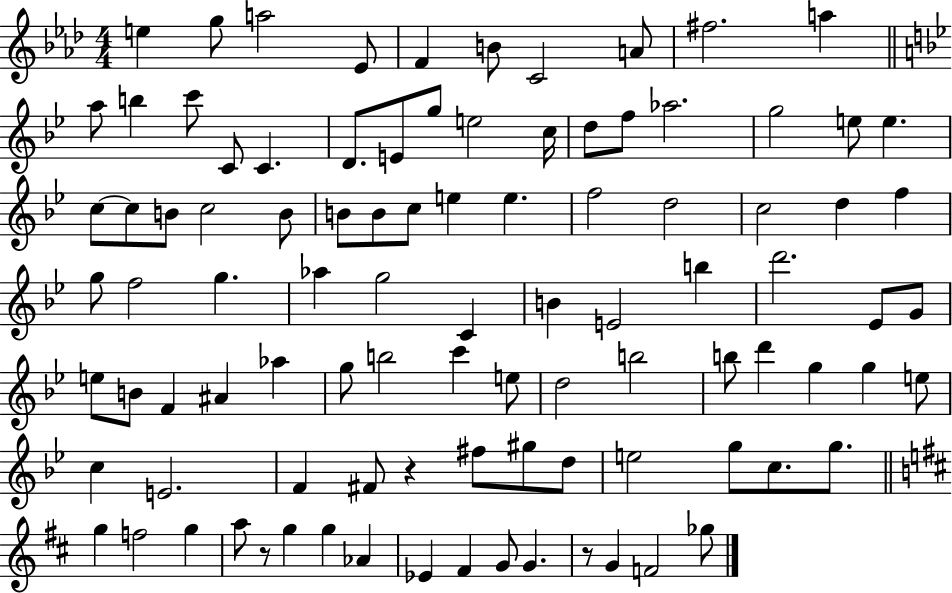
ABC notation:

X:1
T:
M:4/4
L:1/8
K:Ab
=e2 g =a4 _E | F2 =B C4 =A | ^f6 =a2 ||
K:Bb
a =b2 c' C C3 | D3/2 =E g =e4 c/2 | d f _a6 | g4 =e =e3 |
c- c =B c4 =B | =B =B c =e2 =e3 | f4 d4 | c4 d2 f2 |
g f4 g3 | _a2 g4 C2 | =B2 =E4 =b2 | d'6 E G |
=e =B F2 ^A2 _a2 | g =b4 c'2 =e | d4 =b4 | =b d'2 g2 g2 =e |
c2 =E6 | F2 ^F z2 ^f ^g d | =e4 g c3/2 g3/2 ||
K:D
g2 =f4 g2 | a z g2 g2 _A2 | _E2 F2 G G3 | z G2 =F4 _g |]